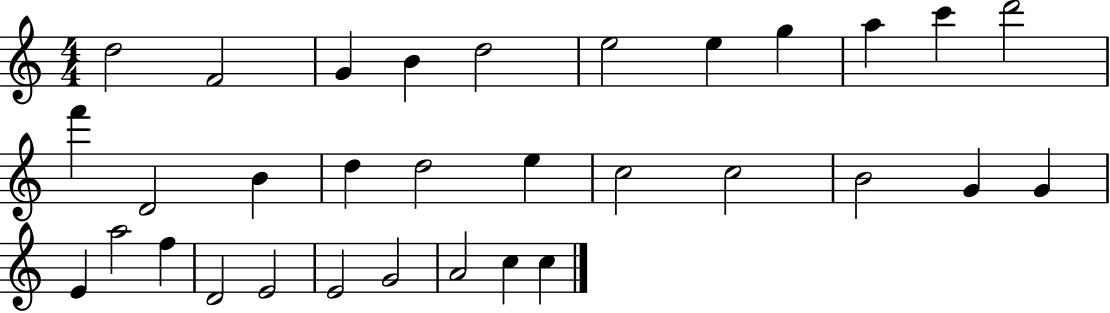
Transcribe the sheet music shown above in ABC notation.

X:1
T:
M:4/4
L:1/8
K:C
d4 F4 | G2 B2 d4 | e4 e2 g2 | a2 c'2 d'4 |
f'2 D4 B2 | d2 d4 e2 | c4 c4 | B4 G2 G2 |
E2 a4 f2 | D4 E4 | E4 G4 | A4 c2 c2 |]